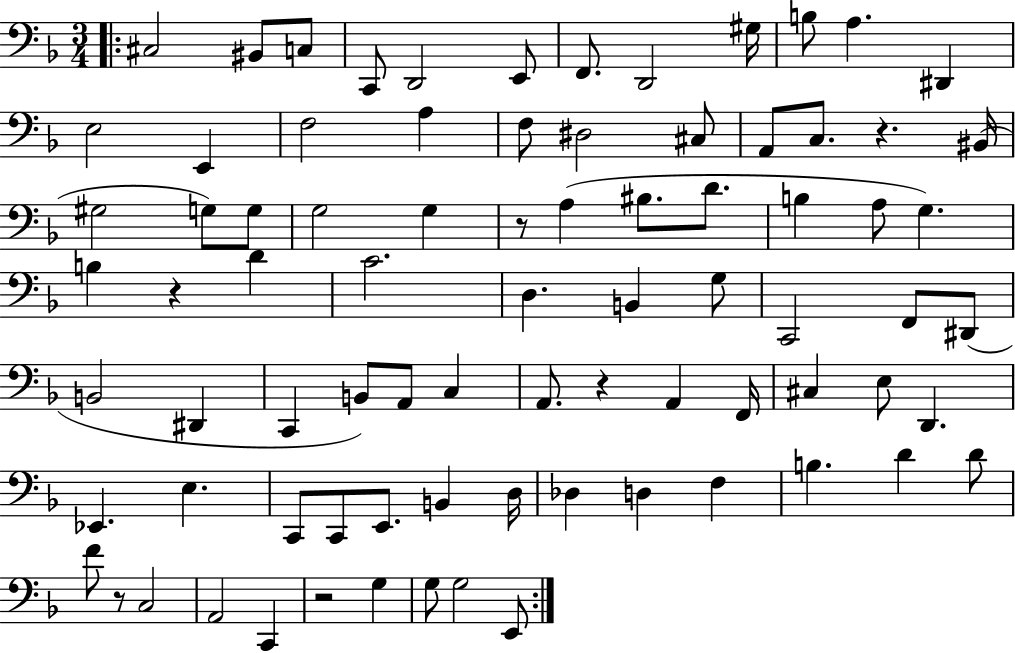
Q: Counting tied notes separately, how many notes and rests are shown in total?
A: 81